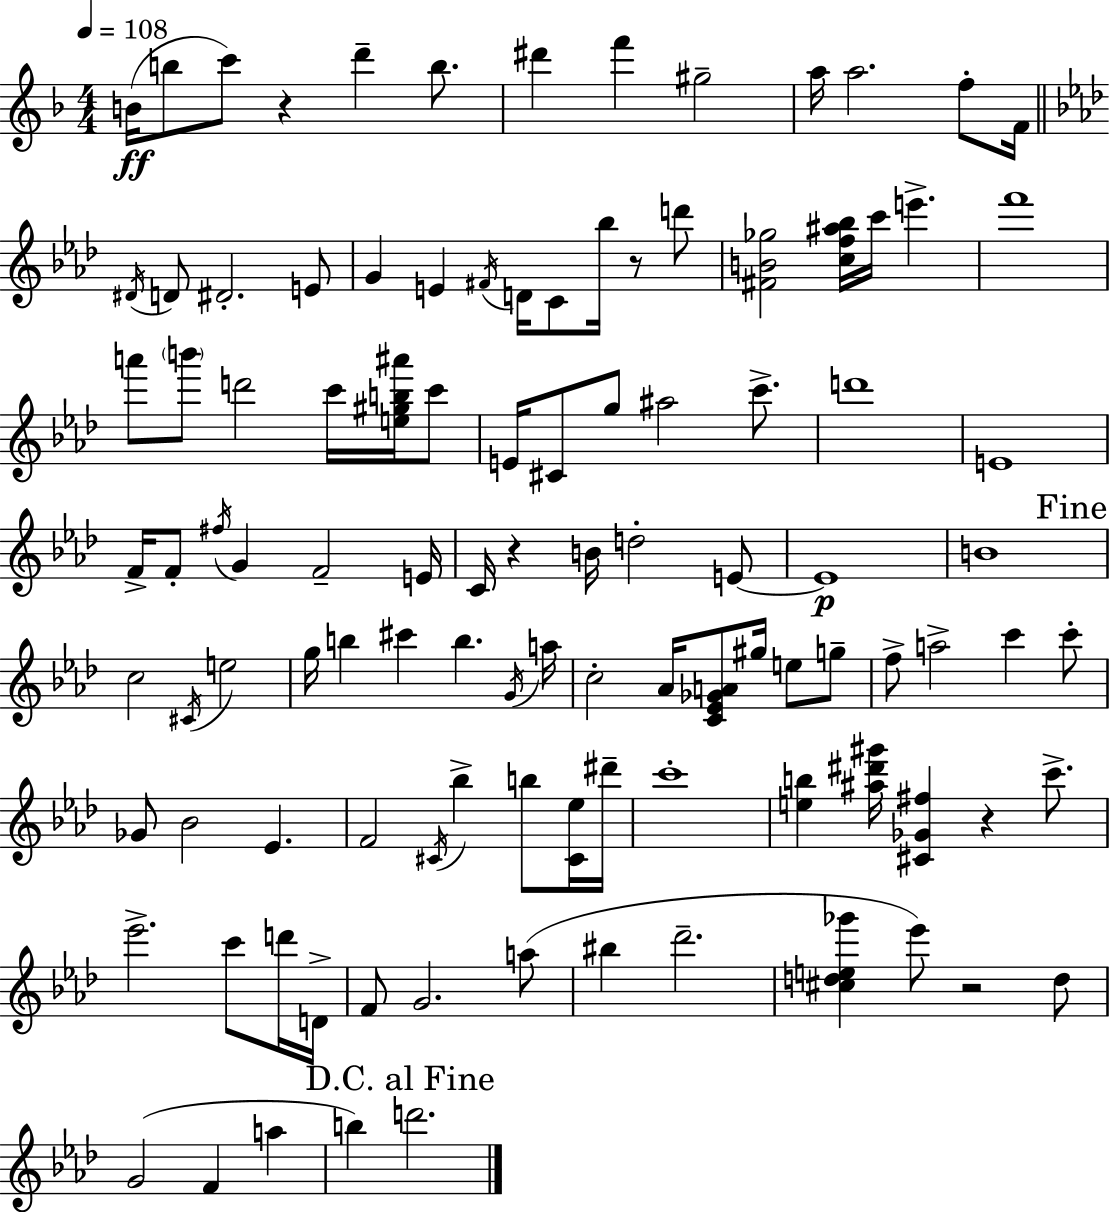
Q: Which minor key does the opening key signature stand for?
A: D minor